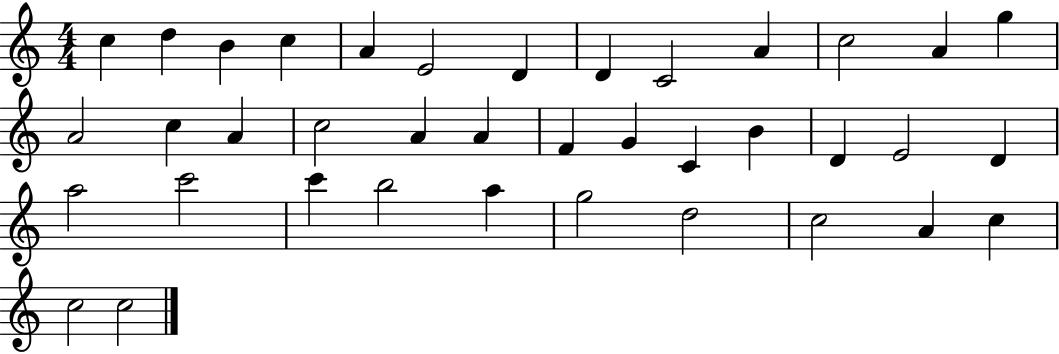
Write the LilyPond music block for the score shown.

{
  \clef treble
  \numericTimeSignature
  \time 4/4
  \key c \major
  c''4 d''4 b'4 c''4 | a'4 e'2 d'4 | d'4 c'2 a'4 | c''2 a'4 g''4 | \break a'2 c''4 a'4 | c''2 a'4 a'4 | f'4 g'4 c'4 b'4 | d'4 e'2 d'4 | \break a''2 c'''2 | c'''4 b''2 a''4 | g''2 d''2 | c''2 a'4 c''4 | \break c''2 c''2 | \bar "|."
}